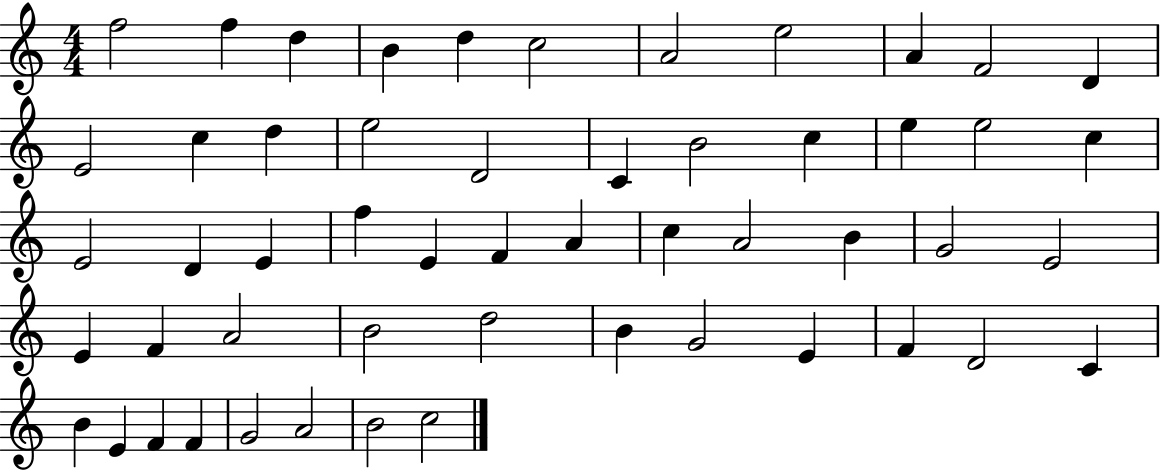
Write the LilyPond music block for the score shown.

{
  \clef treble
  \numericTimeSignature
  \time 4/4
  \key c \major
  f''2 f''4 d''4 | b'4 d''4 c''2 | a'2 e''2 | a'4 f'2 d'4 | \break e'2 c''4 d''4 | e''2 d'2 | c'4 b'2 c''4 | e''4 e''2 c''4 | \break e'2 d'4 e'4 | f''4 e'4 f'4 a'4 | c''4 a'2 b'4 | g'2 e'2 | \break e'4 f'4 a'2 | b'2 d''2 | b'4 g'2 e'4 | f'4 d'2 c'4 | \break b'4 e'4 f'4 f'4 | g'2 a'2 | b'2 c''2 | \bar "|."
}